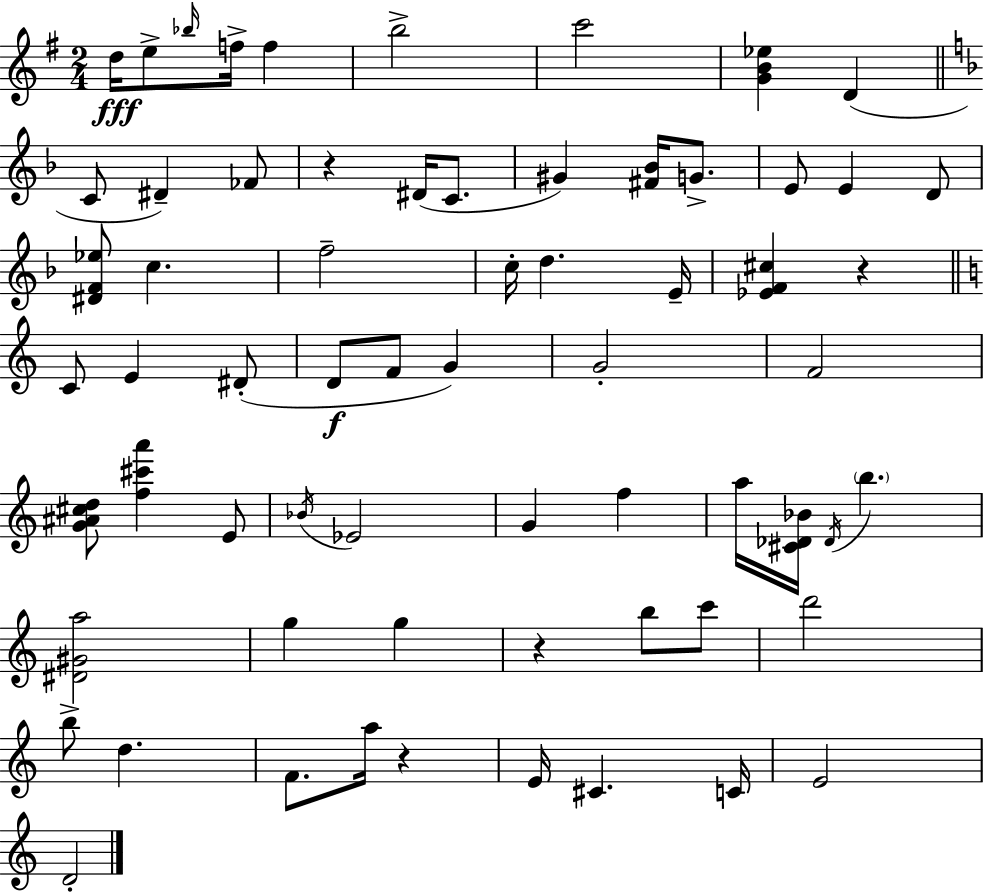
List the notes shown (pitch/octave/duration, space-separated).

D5/s E5/e {Bb5/s} F5/s F5/q B5/h C6/h [G4,B4,Eb5]/q D4/q C4/e D#4/q Fb4/e R/q D#4/s C4/e. G#4/q [F#4,Bb4]/s G4/e. E4/e E4/q D4/e [D#4,F4,Eb5]/e C5/q. F5/h C5/s D5/q. E4/s [Eb4,F4,C#5]/q R/q C4/e E4/q D#4/e D4/e F4/e G4/q G4/h F4/h [G4,A#4,C#5,D5]/e [F5,C#6,A6]/q E4/e {Bb4/s} Eb4/h G4/q F5/q A5/s [C#4,Db4,Bb4]/s {Db4/s} B5/q. [D#4,G#4,A5]/h G5/q G5/q R/q B5/e C6/e D6/h B5/e D5/q. F4/e. A5/s R/q E4/s C#4/q. C4/s E4/h D4/h